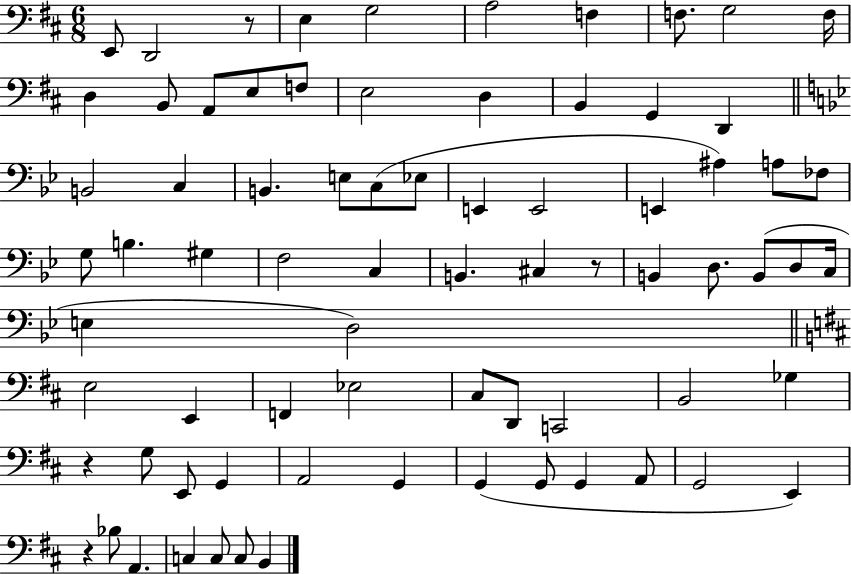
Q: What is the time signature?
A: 6/8